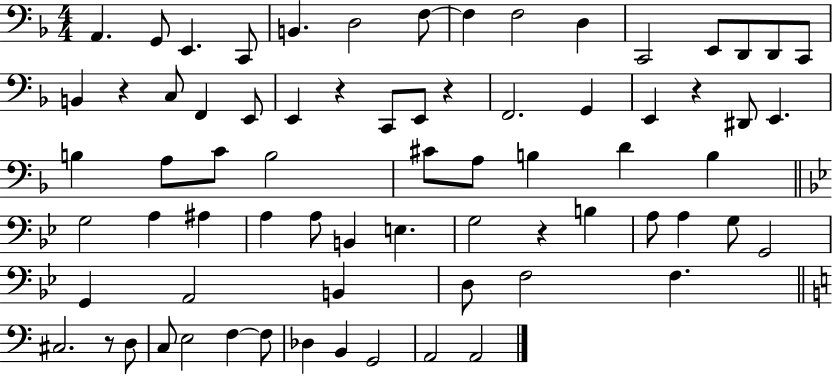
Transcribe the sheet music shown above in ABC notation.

X:1
T:
M:4/4
L:1/8
K:F clef=bass
A,,3 G,, E,,3 C,, | =B,,3 D,4 F,- | F,2 F,4 D,2 | C,,4 E,, D,, D,, C,, |
=B,,2 z2 C, F,,2 E,, | E,,2 z2 C,, E,, z2 | F,,6 G,,2 | E,,2 z2 ^D,, E,,3 |
=B,2 A, C =B,4 | ^C A, =B,2 D2 =B,2 ||
K:Bb clef=bass
G,4 A,2 ^A,2 | A,2 A, =B,,2 =E,3 | G,4 z2 =B,2 | A, A,2 G, G,,4 |
G,,2 A,,4 =B,,2 | D, F,4 F,3 ||
K:Am clef=bass
^C,6 z D, | C, E,4 F,2- F, | _D,2 B,,2 G,,4 | A,,4 A,,4 |]